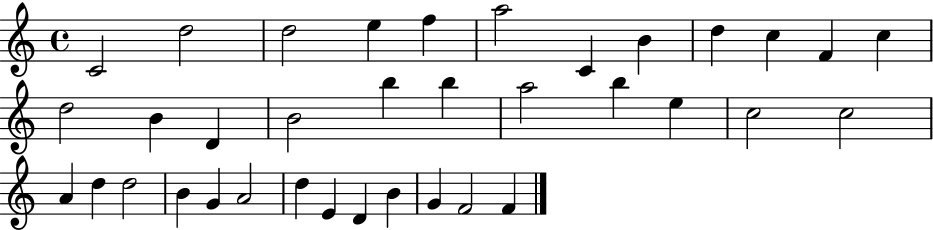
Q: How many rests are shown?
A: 0